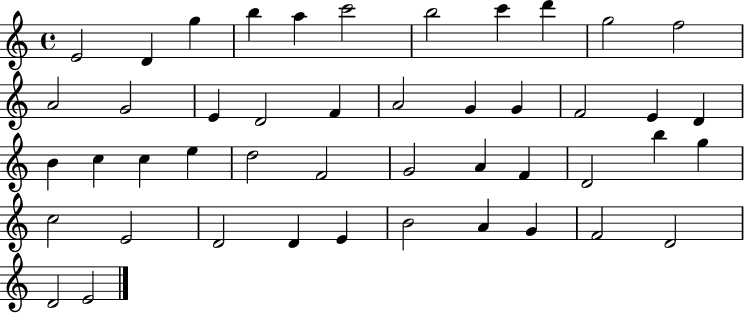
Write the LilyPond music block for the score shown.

{
  \clef treble
  \time 4/4
  \defaultTimeSignature
  \key c \major
  e'2 d'4 g''4 | b''4 a''4 c'''2 | b''2 c'''4 d'''4 | g''2 f''2 | \break a'2 g'2 | e'4 d'2 f'4 | a'2 g'4 g'4 | f'2 e'4 d'4 | \break b'4 c''4 c''4 e''4 | d''2 f'2 | g'2 a'4 f'4 | d'2 b''4 g''4 | \break c''2 e'2 | d'2 d'4 e'4 | b'2 a'4 g'4 | f'2 d'2 | \break d'2 e'2 | \bar "|."
}